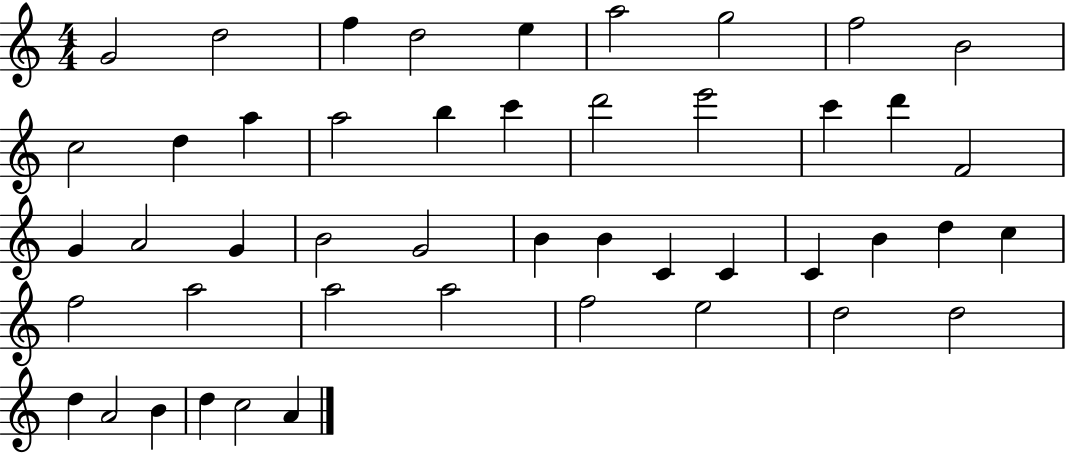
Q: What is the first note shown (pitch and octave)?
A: G4